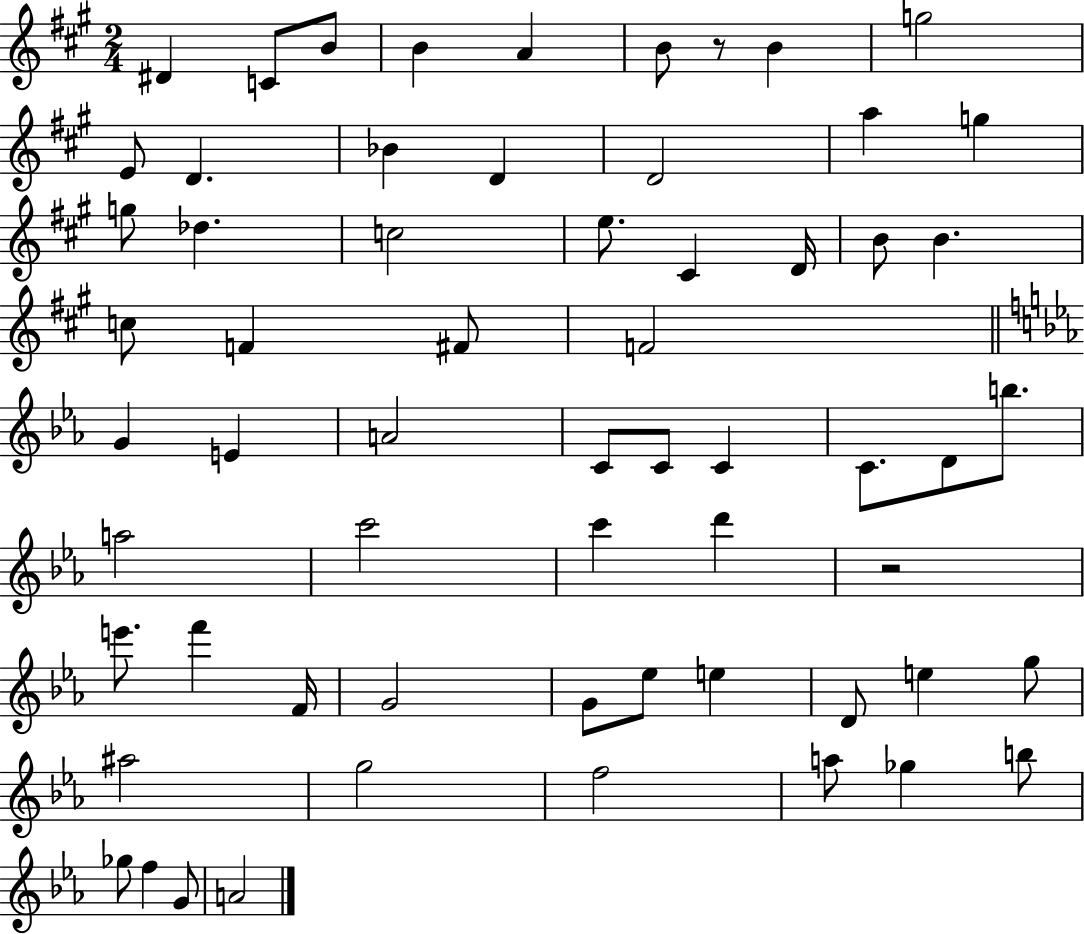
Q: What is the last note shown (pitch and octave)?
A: A4